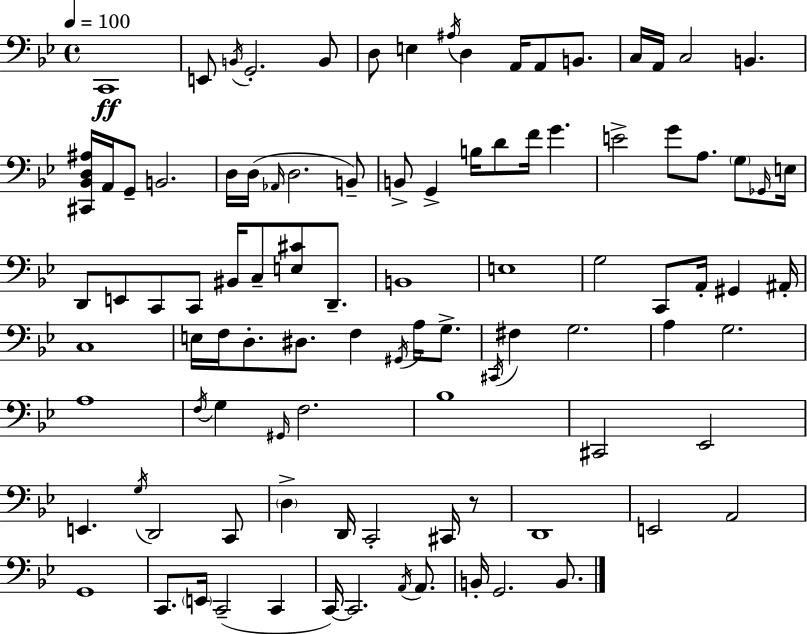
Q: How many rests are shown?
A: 1